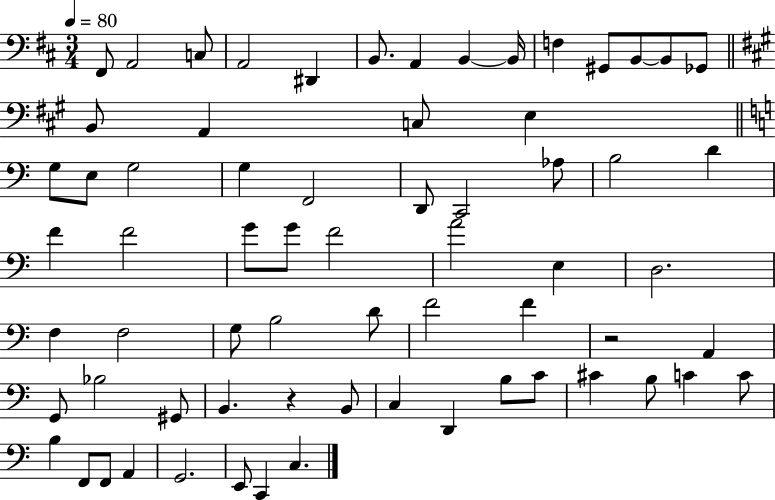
F#2/e A2/h C3/e A2/h D#2/q B2/e. A2/q B2/q B2/s F3/q G#2/e B2/e B2/e Gb2/e B2/e A2/q C3/e E3/q G3/e E3/e G3/h G3/q F2/h D2/e C2/h Ab3/e B3/h D4/q F4/q F4/h G4/e G4/e F4/h A4/h E3/q D3/h. F3/q F3/h G3/e B3/h D4/e F4/h F4/q R/h A2/q G2/e Bb3/h G#2/e B2/q. R/q B2/e C3/q D2/q B3/e C4/e C#4/q B3/e C4/q C4/e B3/q F2/e F2/e A2/q G2/h. E2/e C2/q C3/q.